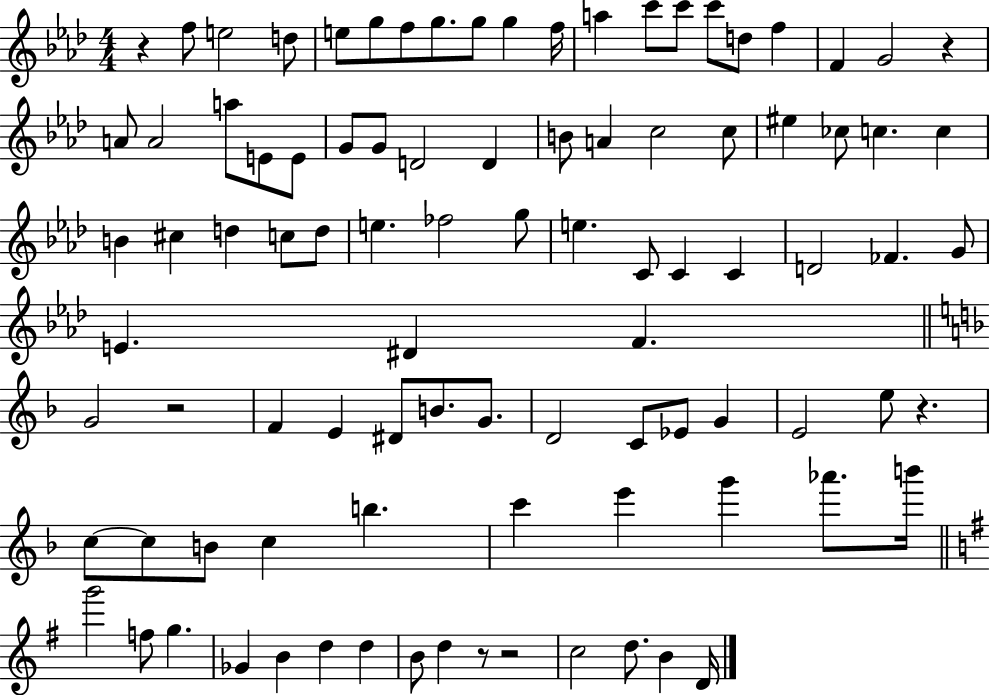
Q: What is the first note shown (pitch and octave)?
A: F5